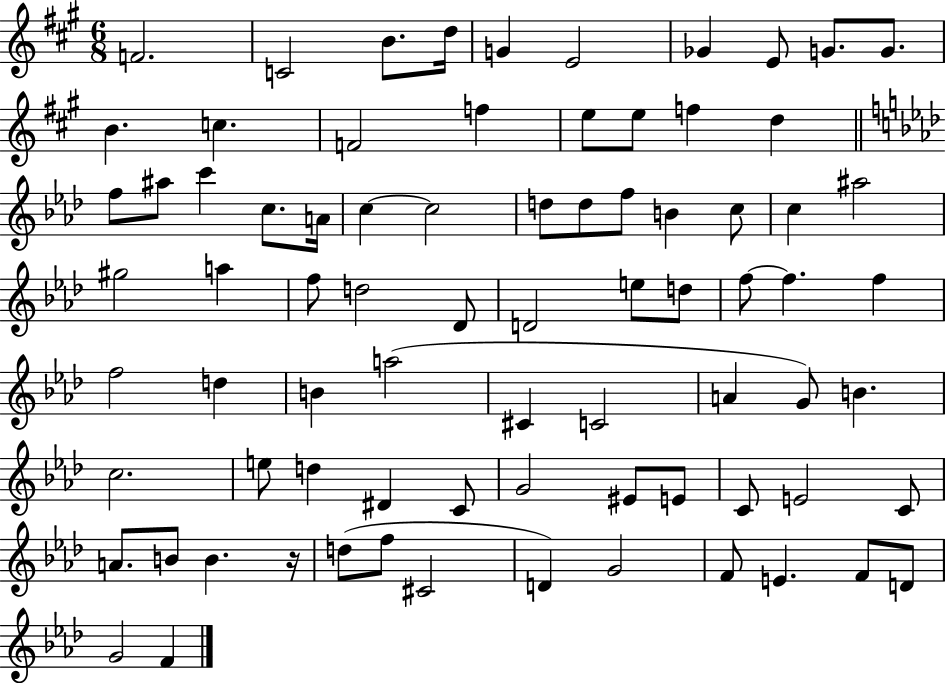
X:1
T:
M:6/8
L:1/8
K:A
=F6 | =C4 B3/2 d/2 | =G2 E4 | _G2 E =G3/2 =G3/2 |
B3 =c3 | =F4 =f2 | e e =f2 d2 ||
K:Ab
f ^a c'2 c3/2 =A/2 | c2- c4 | =d =d f =B2 c | c2 ^a4 |
^g4 =a2 | f =d4 _D | =D4 =e =d | f- f3 f2 |
f4 =d2 | =B2 (=a4 | ^C2 =C4 | =A2 G) =B3 |
c6 | =e =d2 ^D2 C | G4 ^E =E | C =E4 C |
=A3/2 =B =B3 z/2 | (=d f ^C4 | =D2) G4 | F =E3 F =D |
G4 F2 |]